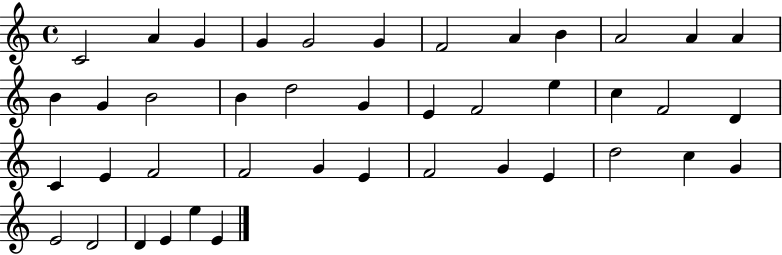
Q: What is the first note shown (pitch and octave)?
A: C4